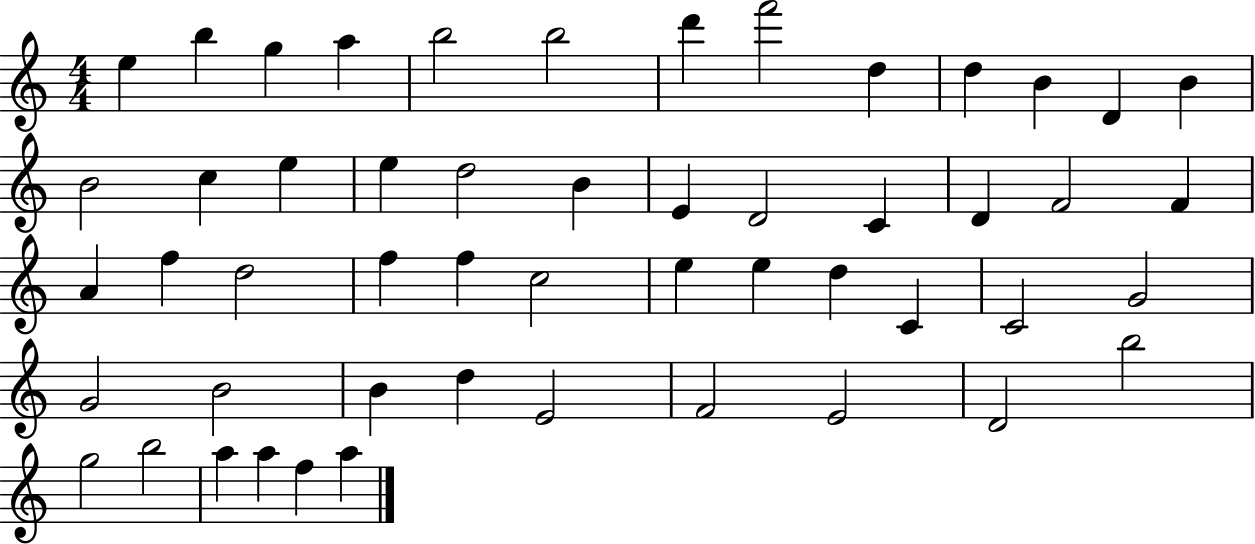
{
  \clef treble
  \numericTimeSignature
  \time 4/4
  \key c \major
  e''4 b''4 g''4 a''4 | b''2 b''2 | d'''4 f'''2 d''4 | d''4 b'4 d'4 b'4 | \break b'2 c''4 e''4 | e''4 d''2 b'4 | e'4 d'2 c'4 | d'4 f'2 f'4 | \break a'4 f''4 d''2 | f''4 f''4 c''2 | e''4 e''4 d''4 c'4 | c'2 g'2 | \break g'2 b'2 | b'4 d''4 e'2 | f'2 e'2 | d'2 b''2 | \break g''2 b''2 | a''4 a''4 f''4 a''4 | \bar "|."
}